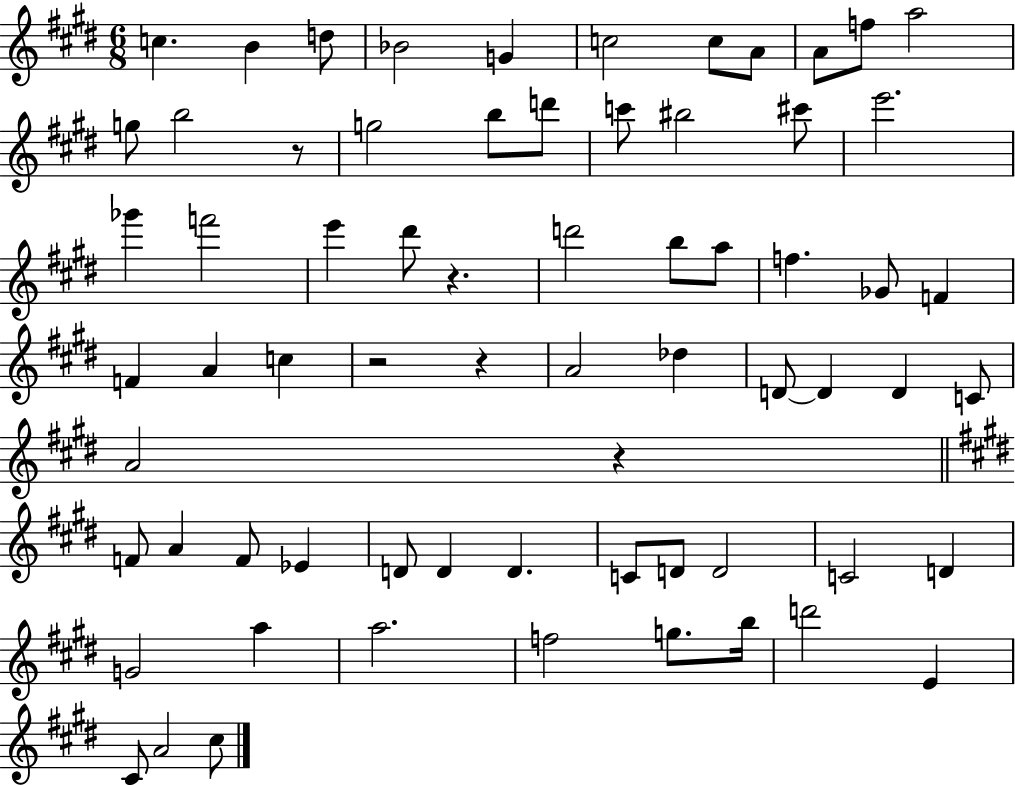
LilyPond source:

{
  \clef treble
  \numericTimeSignature
  \time 6/8
  \key e \major
  c''4. b'4 d''8 | bes'2 g'4 | c''2 c''8 a'8 | a'8 f''8 a''2 | \break g''8 b''2 r8 | g''2 b''8 d'''8 | c'''8 bis''2 cis'''8 | e'''2. | \break ges'''4 f'''2 | e'''4 dis'''8 r4. | d'''2 b''8 a''8 | f''4. ges'8 f'4 | \break f'4 a'4 c''4 | r2 r4 | a'2 des''4 | d'8~ d'4 d'4 c'8 | \break a'2 r4 | \bar "||" \break \key e \major f'8 a'4 f'8 ees'4 | d'8 d'4 d'4. | c'8 d'8 d'2 | c'2 d'4 | \break g'2 a''4 | a''2. | f''2 g''8. b''16 | d'''2 e'4 | \break cis'8 a'2 cis''8 | \bar "|."
}